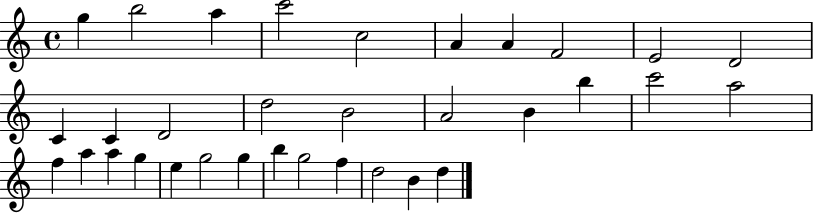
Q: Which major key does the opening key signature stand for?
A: C major